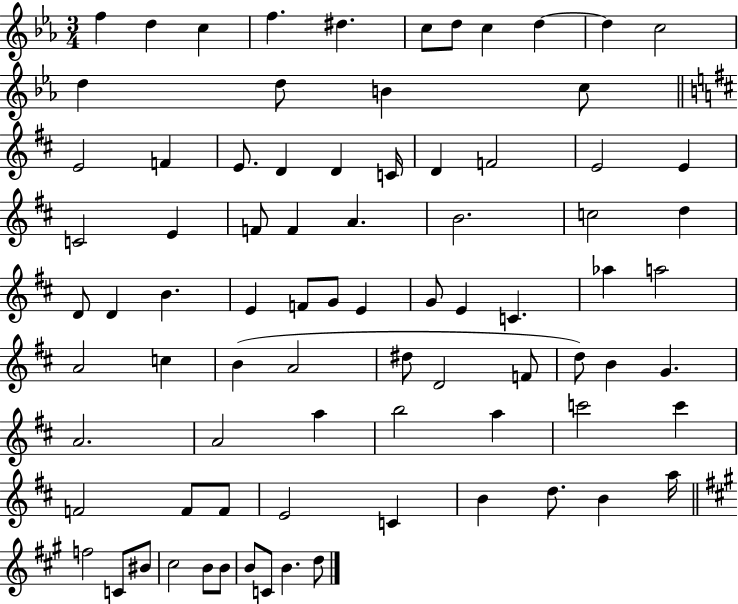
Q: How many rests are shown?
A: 0